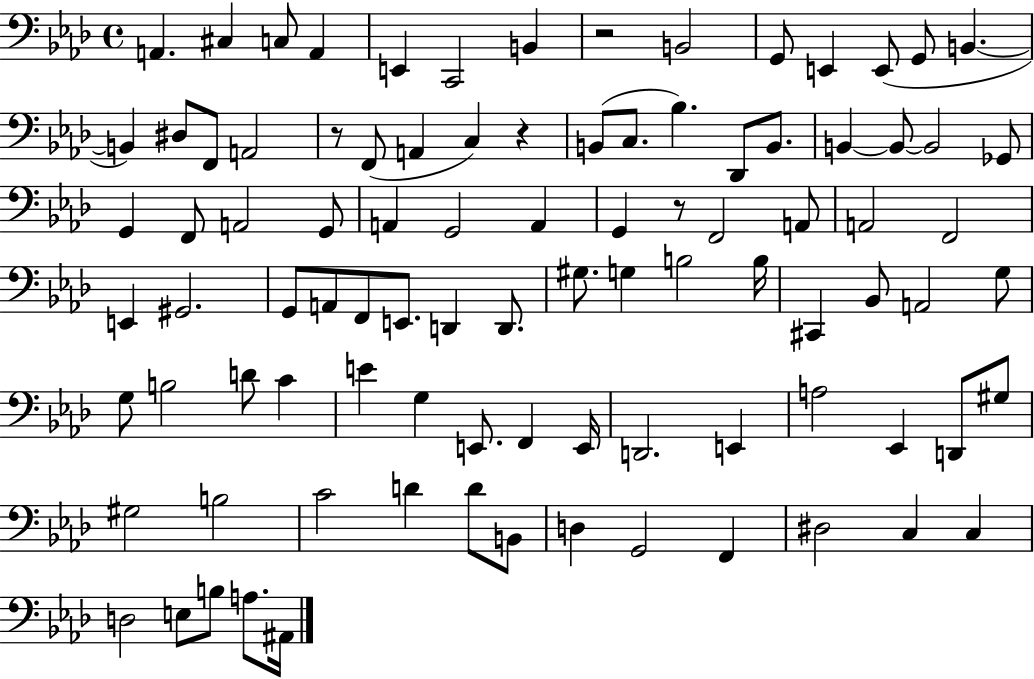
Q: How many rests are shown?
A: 4